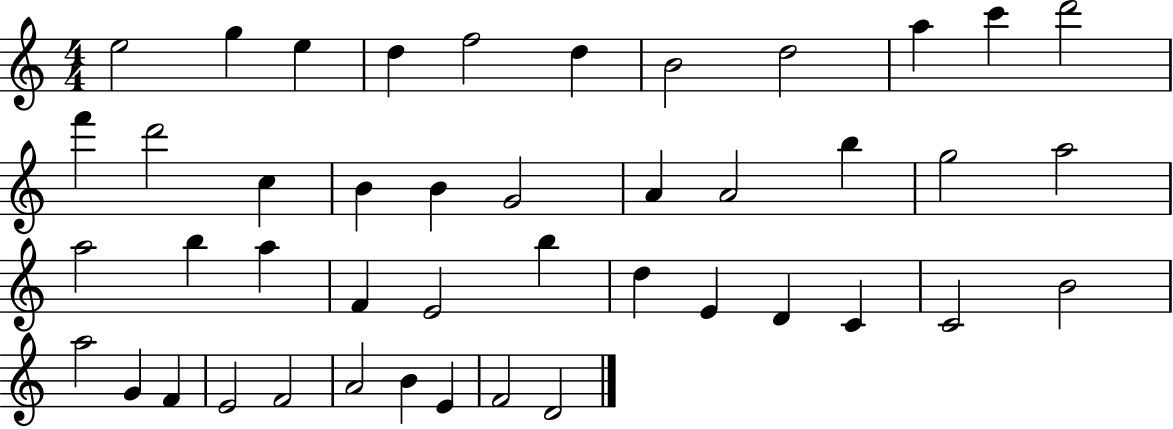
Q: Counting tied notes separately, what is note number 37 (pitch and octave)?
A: F4